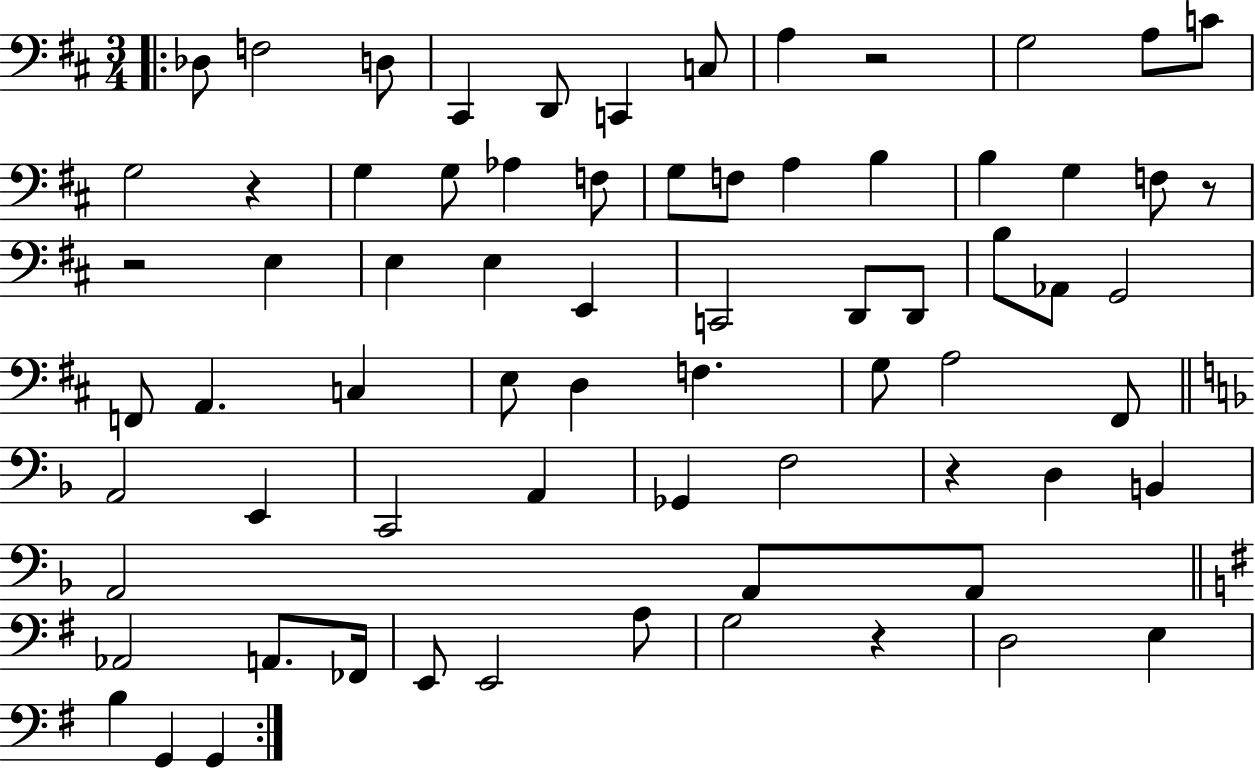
Db3/e F3/h D3/e C#2/q D2/e C2/q C3/e A3/q R/h G3/h A3/e C4/e G3/h R/q G3/q G3/e Ab3/q F3/e G3/e F3/e A3/q B3/q B3/q G3/q F3/e R/e R/h E3/q E3/q E3/q E2/q C2/h D2/e D2/e B3/e Ab2/e G2/h F2/e A2/q. C3/q E3/e D3/q F3/q. G3/e A3/h F#2/e A2/h E2/q C2/h A2/q Gb2/q F3/h R/q D3/q B2/q A2/h A2/e A2/e Ab2/h A2/e. Fb2/s E2/e E2/h A3/e G3/h R/q D3/h E3/q B3/q G2/q G2/q